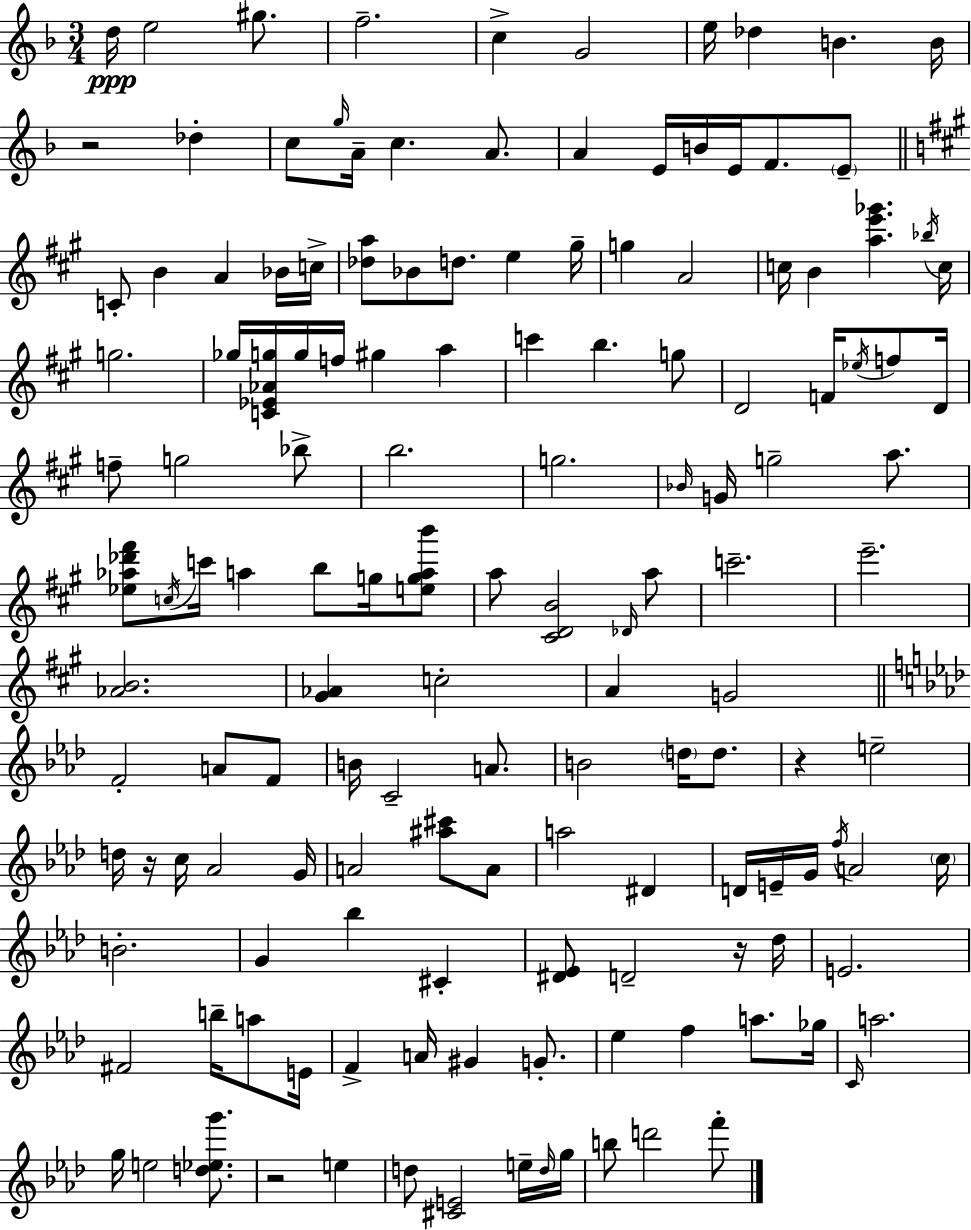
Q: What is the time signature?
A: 3/4